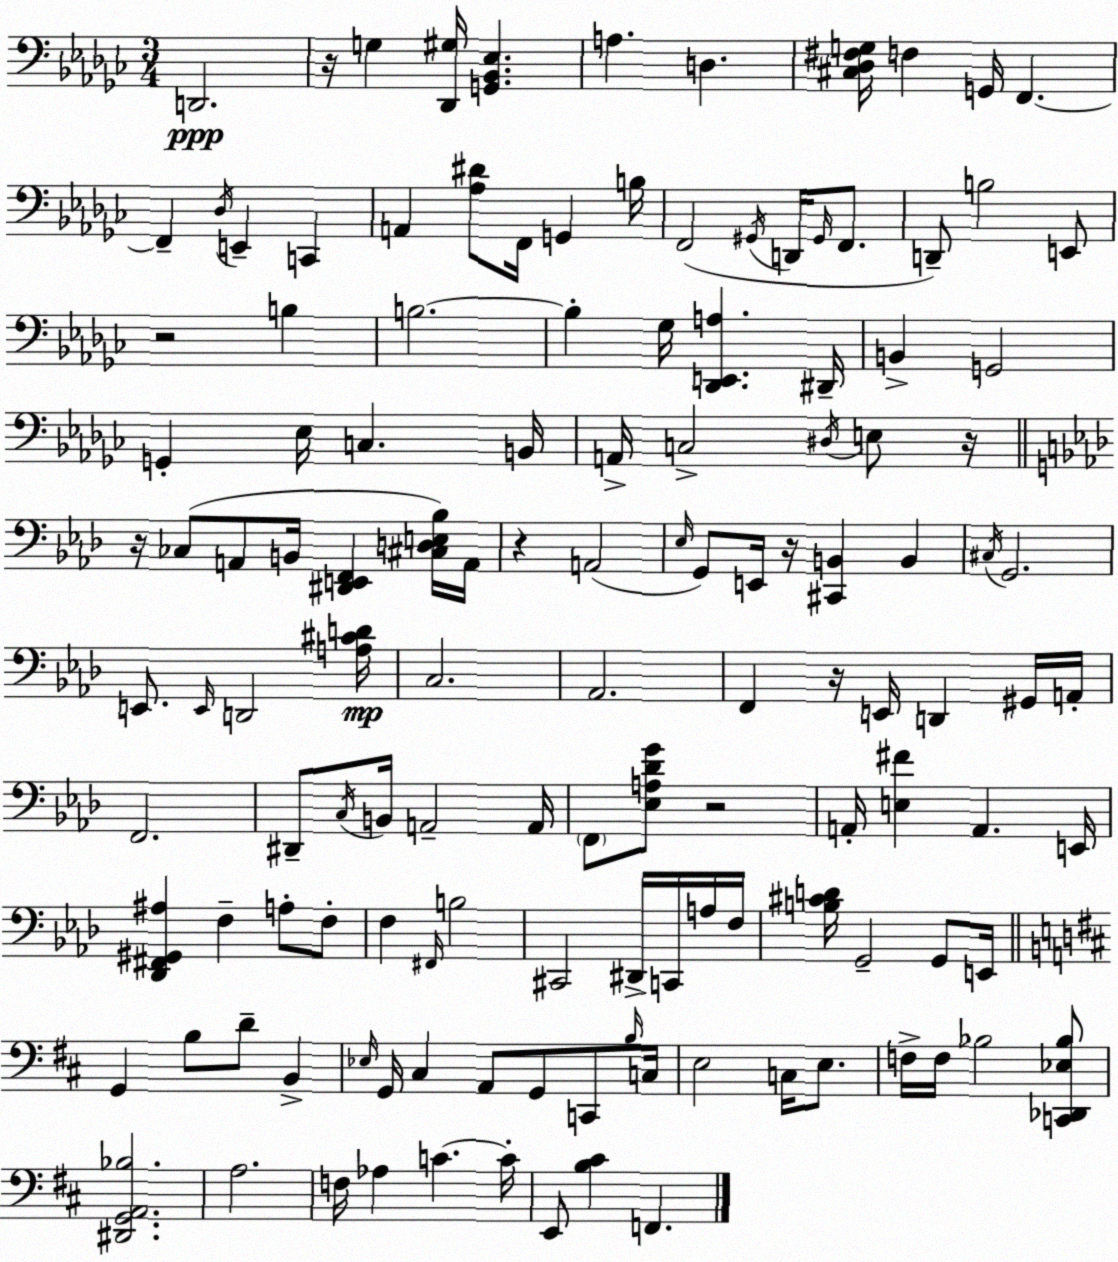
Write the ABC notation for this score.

X:1
T:
M:3/4
L:1/8
K:Ebm clef=bass
!ppp!=D,,6 | z/2 =G,2 [D,,^G,]/2 [=G,,B,,E,]3 | =A,3 =D,3 | [^C,D,^F,=G,]/2 =F,2 =G,,/2 =F,,3- |
!tenuto!F,,2 {/D,/2} !tenuto!=E,,2 =C,,2 | =A,,2 [_A,^D] F,,/2 =G,,2 =B,/2 | (F,,4 {/^G,,/2} =D,,/2 {^G,,/2} F,,3/2 | !tenuto!=D,,) =B,4 =E,, |
z4 =B,2 | =B,6- | .=B,2 G,/2 [D,,=E,,=A,]3 !tenuto!^D,,/2 | !accent!=B,,2 =G,,4 |
.=G,,2 E,/2 =C,3 =B,,/2 | !accent!=A,,/2 !accent!=C,4 {/^D,/2} =E, z/2 ||
K:Ab clef=bass
z/2 (_C, =A,, =B,,/2 [^D,,=E,,F,,]2 [^C,=D,=E,_B,]/2) =A,,/2 | z2 (=A,,4 | {E,/2} G,,) =E,,/2 z/2 [^C,,=B,,]2 =B,,2 | {/^C,/2} G,,6 |
=E,,3/2 {=E,,/2} =D,,4 !mp![=A,^C=D]/2 | C,6 | A,,6 | F,,2 z/2 =E,,/2 =D,,2 ^G,,/2 .=A,,/2 |
F,,6 | !tenuto!^D,, {/C,/2} =B,,/2 !tenuto!=A,,4 =A,,/2 | F,, [E,=A,DG] z4 | .=A,,/2 [=E,^F]2 =A,,3 =E,,/2 |
[D,,^F,,^G,,^A,]2 !tenuto!=F,2 .=A, .=F, | F,2 {^F,,/2} =B,4 | ^C,,4 !accent!^D,,/2 =C,,/2 =A,/2 F,/2 | [=B,^C=D]/2 !tenuto!G,,4 G,, =E,,/2 ||
K:D clef=bass
G,,2 B, !tenuto!D !accent!B,,2 | {_E,/2} G,,/2 C,2 A,, G,, =C,, {B,/2} =C,/2 | E,4 =C,/2 E,3/2 | !accent!=F,/2 =F,/2 _B,4 [=C,,_D,,_E,_B,] |
[^D,,G,,A,,_B,]6 | A,6 | =F,/2 _A,2 =C3- .=C/2 | E,, [B,C]2 =F,,3 |]